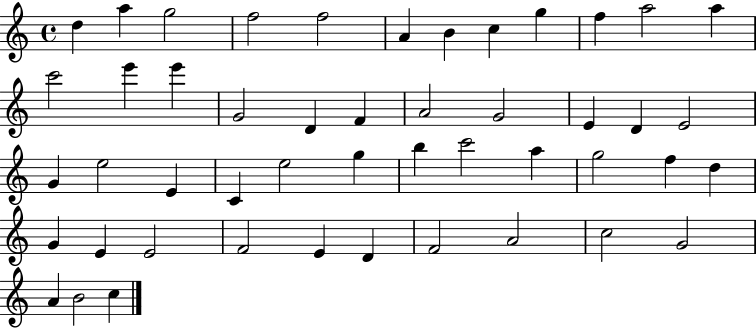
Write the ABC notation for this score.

X:1
T:
M:C
L:1/8
K:C
d2 a2 g4 | f4 f4 | A2 B2 c2 g2 | f2 a4 a2 |
c'4 e'2 e'2 | G4 D2 F2 | A4 G4 | E2 D2 E4 |
G2 e4 E2 | C2 e4 g2 | b2 c'4 a2 | g4 f2 d2 |
G2 E2 E4 | F4 E2 D2 | F4 A4 | c4 G4 |
A2 B4 c2 |]